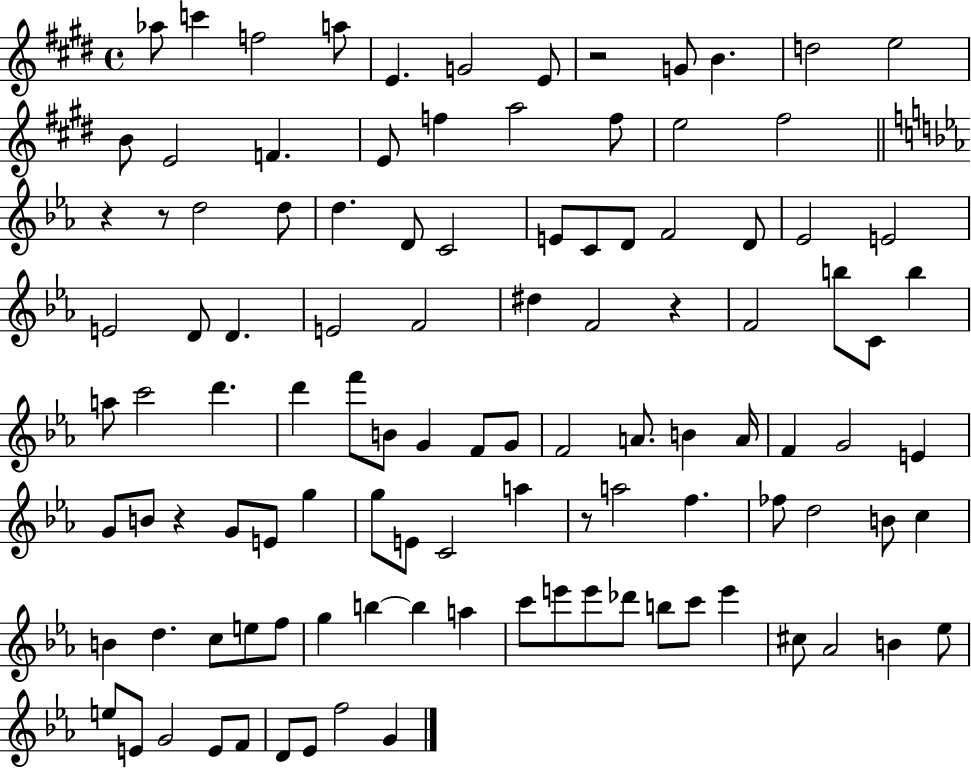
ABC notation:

X:1
T:
M:C
L:1/8
K:E
_a =c'2 =f4 =a | E3 =G4 E | z4 =G B3 | =d4 e4 |
B E4 =F3 | E =f2 a4 =f | e4 f4 ||
K:Eb
z2 z d4 d | d3 D C4 | =E C D F4 D | E4 =E4 |
=E4 D D3 | =E4 F4 | ^d2 F4 z2 | F4 =b C =b2 |
=a c'4 d'3 | d'2 f' =B G2 F G | F4 =A3/2 =B2 =A/2 | F2 G4 =E2 |
G =B z2 G =E g2 | g =E C4 =a2 | z =a4 f3 | _f d4 =B c2 |
=B2 d3 c =e f | g2 =b2- =b2 =a2 | c' =e' =e' _d' =b c' =e'2 | ^c A4 =B2 e |
=e =E G4 =E F | D E f4 G2 |]